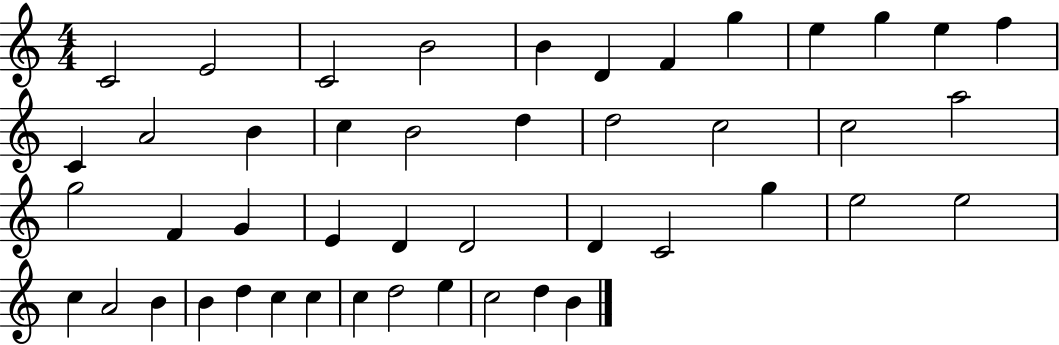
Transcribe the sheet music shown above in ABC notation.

X:1
T:
M:4/4
L:1/8
K:C
C4 E4 | C4 B4 | B2 D2 F2 g2 | e2 g2 e2 f2 |
C2 A4 B2 | c2 B4 d2 | d4 c4 | c4 a4 |
g4 F2 G2 | E2 D2 D4 | D2 C4 g2 | e4 e4 |
c2 A4 B2 | B2 d2 c2 c2 | c2 d4 e2 | c4 d2 B2 |]